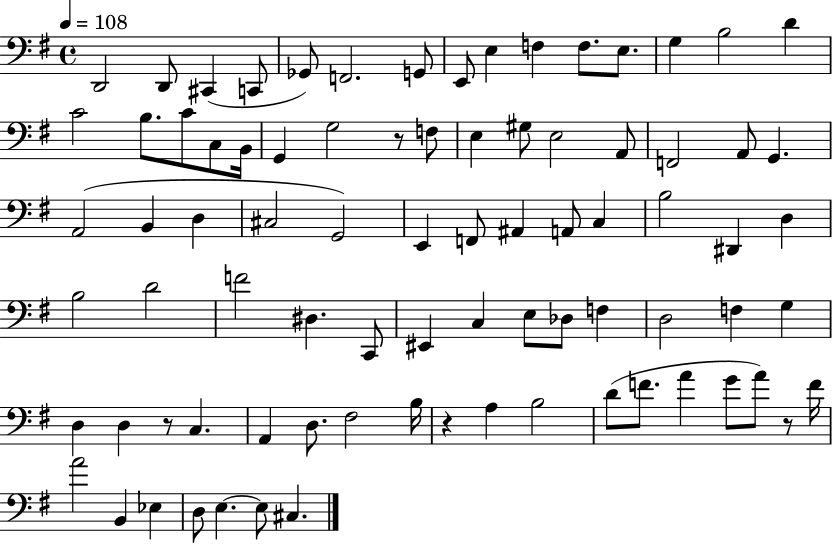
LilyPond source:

{
  \clef bass
  \time 4/4
  \defaultTimeSignature
  \key g \major
  \tempo 4 = 108
  d,2 d,8 cis,4( c,8 | ges,8) f,2. g,8 | e,8 e4 f4 f8. e8. | g4 b2 d'4 | \break c'2 b8. c'8 c8 b,16 | g,4 g2 r8 f8 | e4 gis8 e2 a,8 | f,2 a,8 g,4. | \break a,2( b,4 d4 | cis2 g,2) | e,4 f,8 ais,4 a,8 c4 | b2 dis,4 d4 | \break b2 d'2 | f'2 dis4. c,8 | eis,4 c4 e8 des8 f4 | d2 f4 g4 | \break d4 d4 r8 c4. | a,4 d8. fis2 b16 | r4 a4 b2 | d'8( f'8. a'4 g'8 a'8) r8 f'16 | \break a'2 b,4 ees4 | d8 e4.~ e8 cis4. | \bar "|."
}